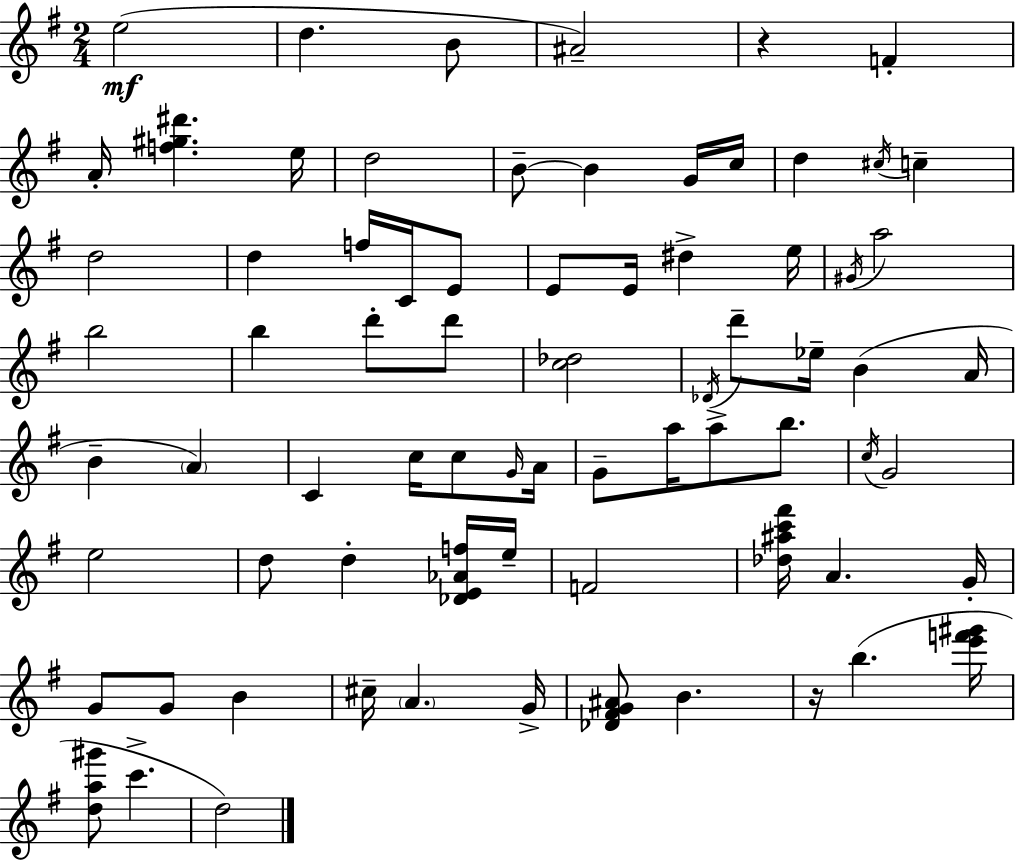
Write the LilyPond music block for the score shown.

{
  \clef treble
  \numericTimeSignature
  \time 2/4
  \key e \minor
  e''2(\mf | d''4. b'8 | ais'2--) | r4 f'4-. | \break a'16-. <f'' gis'' dis'''>4. e''16 | d''2 | b'8--~ b'4 g'16 c''16 | d''4 \acciaccatura { cis''16 } c''4-- | \break d''2 | d''4 f''16 c'16 e'8 | e'8 e'16 dis''4-> e''16 | \acciaccatura { gis'16 } a''2 | \break b''2 | b''4 d'''8-. d'''8 | <c'' des''>2 | \acciaccatura { des'16 } d'''8-- ees''16-- b'4( a'16 | \break b'4-- \parenthesize a'4) | c'4 c''16 c''8 \grace { g'16 } a'16 | g'8-- a''16 a''8-> b''8. | \acciaccatura { c''16 } g'2 | \break e''2 | d''8 d''4-. <des' e' aes' f''>16 e''16-- | f'2 | <des'' ais'' c''' fis'''>16 a'4. g'16-. | \break g'8 g'8 b'4 | cis''16-- \parenthesize a'4. g'16-> | <des' fis' g' ais'>8 b'4. | r16 b''4.( <e''' f''' gis'''>16 | \break <d'' a'' gis'''>8 c'''4.-> | d''2) | \bar "|."
}